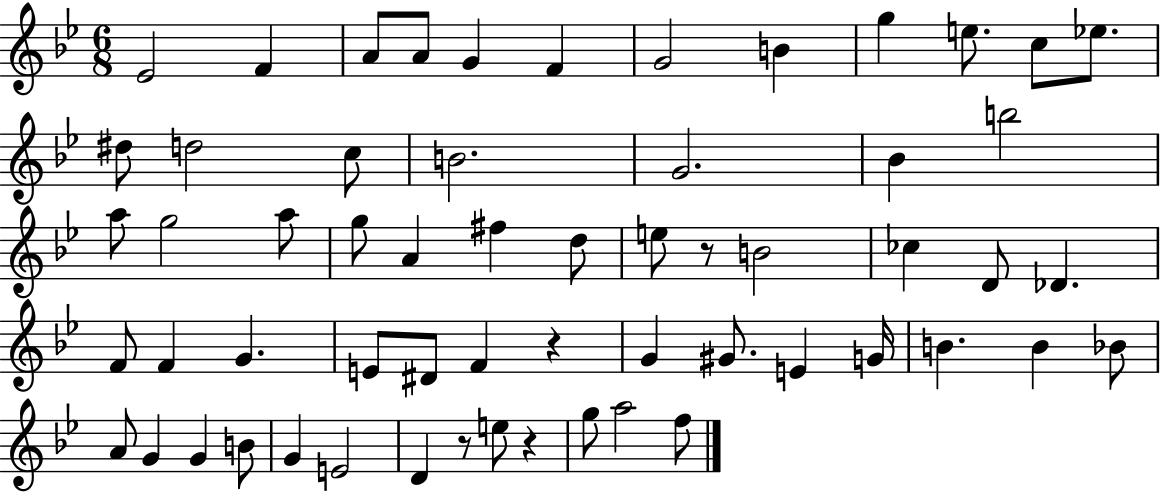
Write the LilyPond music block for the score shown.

{
  \clef treble
  \numericTimeSignature
  \time 6/8
  \key bes \major
  ees'2 f'4 | a'8 a'8 g'4 f'4 | g'2 b'4 | g''4 e''8. c''8 ees''8. | \break dis''8 d''2 c''8 | b'2. | g'2. | bes'4 b''2 | \break a''8 g''2 a''8 | g''8 a'4 fis''4 d''8 | e''8 r8 b'2 | ces''4 d'8 des'4. | \break f'8 f'4 g'4. | e'8 dis'8 f'4 r4 | g'4 gis'8. e'4 g'16 | b'4. b'4 bes'8 | \break a'8 g'4 g'4 b'8 | g'4 e'2 | d'4 r8 e''8 r4 | g''8 a''2 f''8 | \break \bar "|."
}